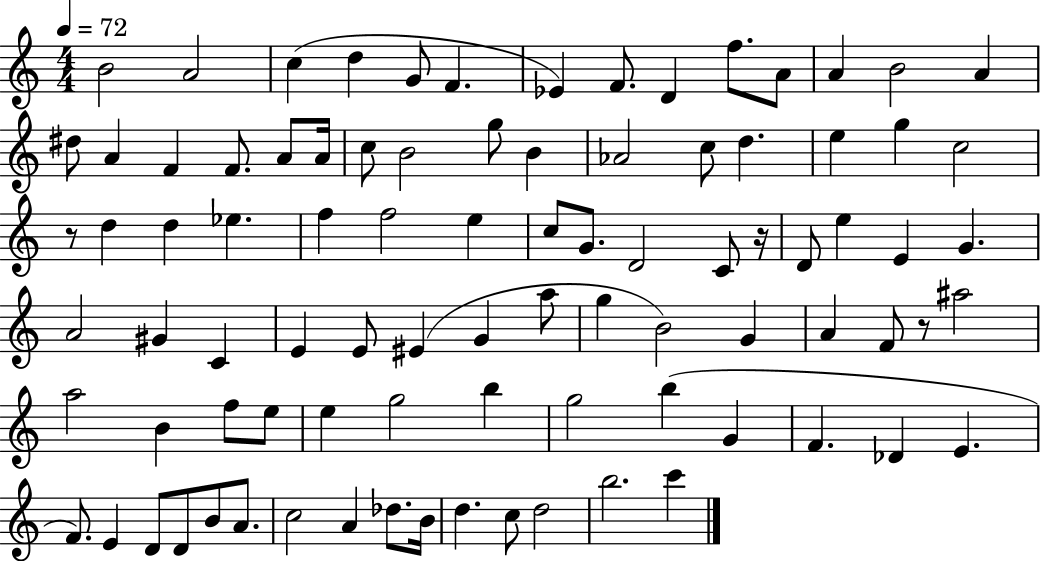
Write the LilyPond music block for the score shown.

{
  \clef treble
  \numericTimeSignature
  \time 4/4
  \key c \major
  \tempo 4 = 72
  b'2 a'2 | c''4( d''4 g'8 f'4. | ees'4) f'8. d'4 f''8. a'8 | a'4 b'2 a'4 | \break dis''8 a'4 f'4 f'8. a'8 a'16 | c''8 b'2 g''8 b'4 | aes'2 c''8 d''4. | e''4 g''4 c''2 | \break r8 d''4 d''4 ees''4. | f''4 f''2 e''4 | c''8 g'8. d'2 c'8 r16 | d'8 e''4 e'4 g'4. | \break a'2 gis'4 c'4 | e'4 e'8 eis'4( g'4 a''8 | g''4 b'2) g'4 | a'4 f'8 r8 ais''2 | \break a''2 b'4 f''8 e''8 | e''4 g''2 b''4 | g''2 b''4( g'4 | f'4. des'4 e'4. | \break f'8.) e'4 d'8 d'8 b'8 a'8. | c''2 a'4 des''8. b'16 | d''4. c''8 d''2 | b''2. c'''4 | \break \bar "|."
}